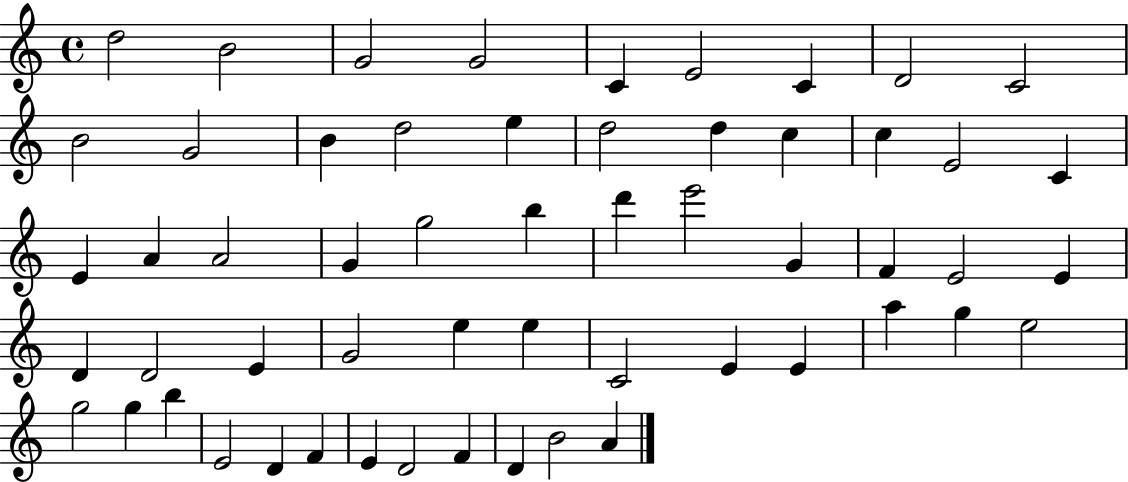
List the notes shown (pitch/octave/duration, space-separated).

D5/h B4/h G4/h G4/h C4/q E4/h C4/q D4/h C4/h B4/h G4/h B4/q D5/h E5/q D5/h D5/q C5/q C5/q E4/h C4/q E4/q A4/q A4/h G4/q G5/h B5/q D6/q E6/h G4/q F4/q E4/h E4/q D4/q D4/h E4/q G4/h E5/q E5/q C4/h E4/q E4/q A5/q G5/q E5/h G5/h G5/q B5/q E4/h D4/q F4/q E4/q D4/h F4/q D4/q B4/h A4/q